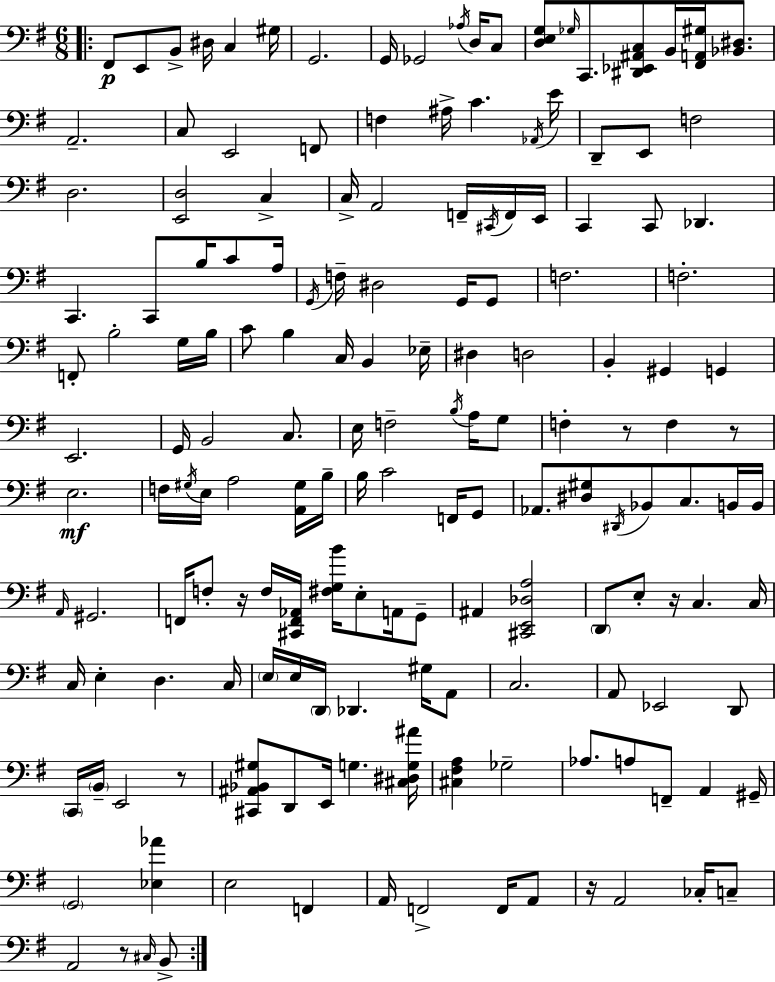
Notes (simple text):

F#2/e E2/e B2/e D#3/s C3/q G#3/s G2/h. G2/s Gb2/h {Ab3/s} D3/s C3/e [D3,E3,G3]/e {Gb3/s} C2/e. [D#2,Eb2,A#2,C3]/e B2/s [F#2,A2,G#3]/s [Bb2,D#3]/e. A2/h. C3/e E2/h F2/e F3/q A#3/s C4/q. {Ab2/s} E4/s D2/e E2/e F3/h D3/h. [E2,D3]/h C3/q C3/s A2/h F2/s {C#2/s} F2/s E2/s C2/q C2/e Db2/q. C2/q. C2/e B3/s C4/e A3/s {G2/s} F3/s D#3/h G2/s G2/e F3/h. F3/h. F2/e B3/h G3/s B3/s C4/e B3/q C3/s B2/q Eb3/s D#3/q D3/h B2/q G#2/q G2/q E2/h. G2/s B2/h C3/e. E3/s F3/h {B3/s} A3/s G3/e F3/q R/e F3/q R/e E3/h. F3/s {G#3/s} E3/s A3/h [A2,G#3]/s B3/s B3/s C4/h F2/s G2/e Ab2/e. [D#3,G#3]/e {D#2/s} Bb2/e C3/e. B2/s B2/s {A2/s} G#2/h. F2/s F3/e R/s F3/s [C#2,F2,Ab2]/s [F#3,G3,B4]/s E3/e A2/s G2/e A#2/q [C#2,E2,Db3,A3]/h D2/e E3/e R/s C3/q. C3/s C3/s E3/q D3/q. C3/s E3/s E3/s D2/s Db2/q. G#3/s A2/e C3/h. A2/e Eb2/h D2/e C2/s B2/s E2/h R/e [C#2,A#2,Bb2,G#3]/e D2/e E2/s G3/q. [C#3,D#3,G3,A#4]/s [C#3,F#3,A3]/q Gb3/h Ab3/e. A3/e F2/e A2/q G#2/s G2/h [Eb3,Ab4]/q E3/h F2/q A2/s F2/h F2/s A2/e R/s A2/h Cb3/s C3/e A2/h R/e {C#3/s} B2/e